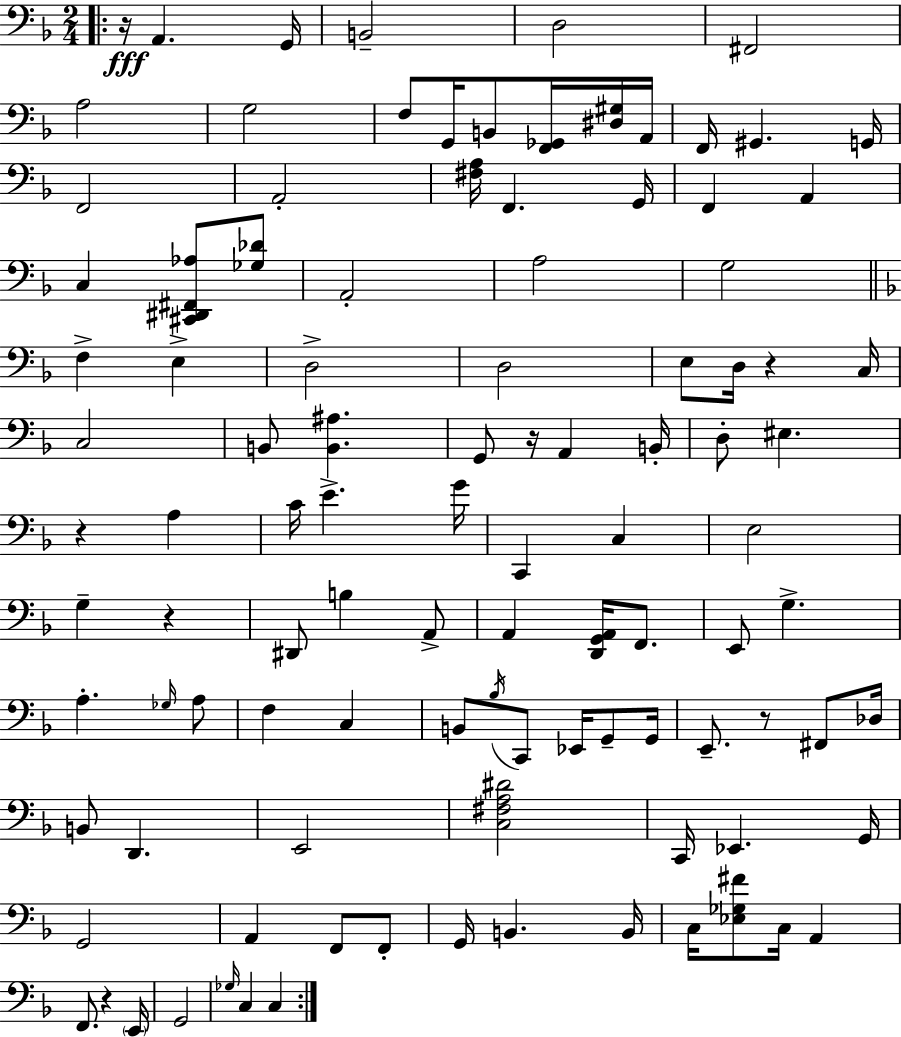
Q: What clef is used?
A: bass